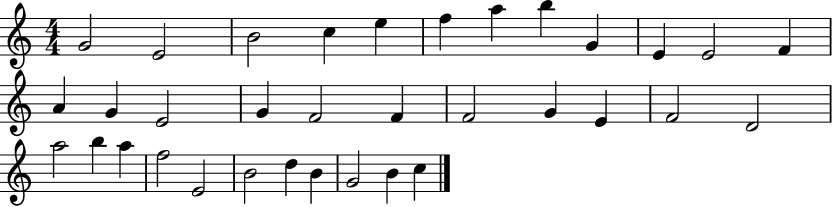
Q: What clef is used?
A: treble